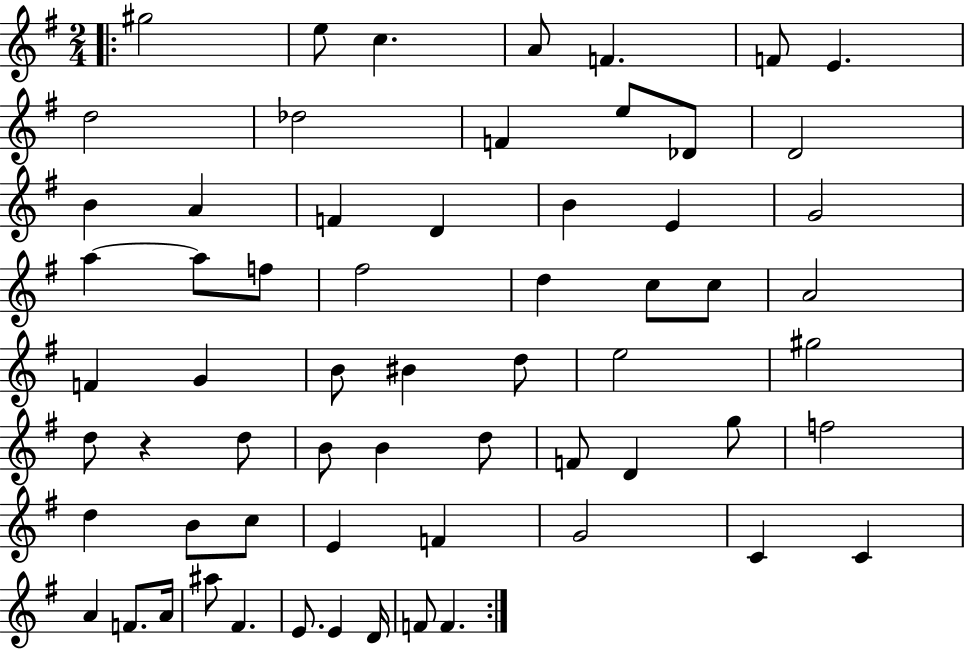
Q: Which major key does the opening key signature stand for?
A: G major